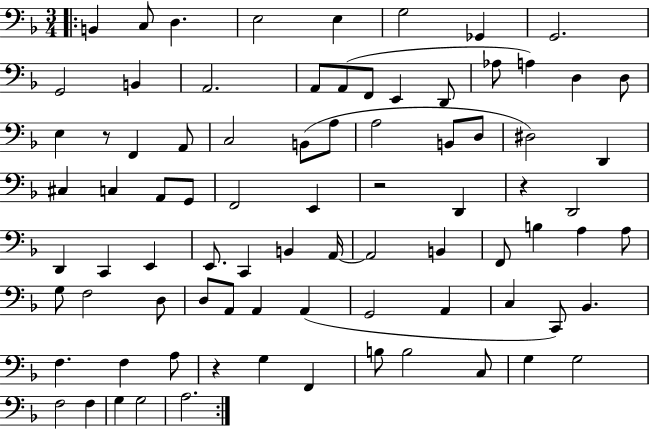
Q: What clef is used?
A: bass